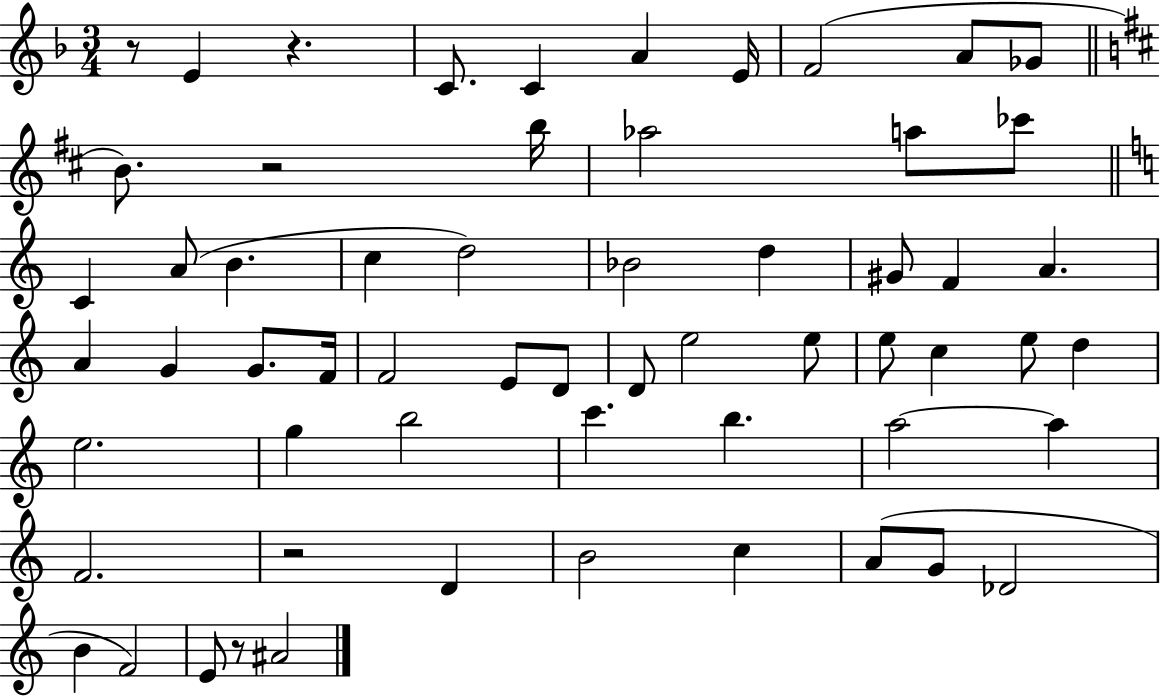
R/e E4/q R/q. C4/e. C4/q A4/q E4/s F4/h A4/e Gb4/e B4/e. R/h B5/s Ab5/h A5/e Cb6/e C4/q A4/e B4/q. C5/q D5/h Bb4/h D5/q G#4/e F4/q A4/q. A4/q G4/q G4/e. F4/s F4/h E4/e D4/e D4/e E5/h E5/e E5/e C5/q E5/e D5/q E5/h. G5/q B5/h C6/q. B5/q. A5/h A5/q F4/h. R/h D4/q B4/h C5/q A4/e G4/e Db4/h B4/q F4/h E4/e R/e A#4/h